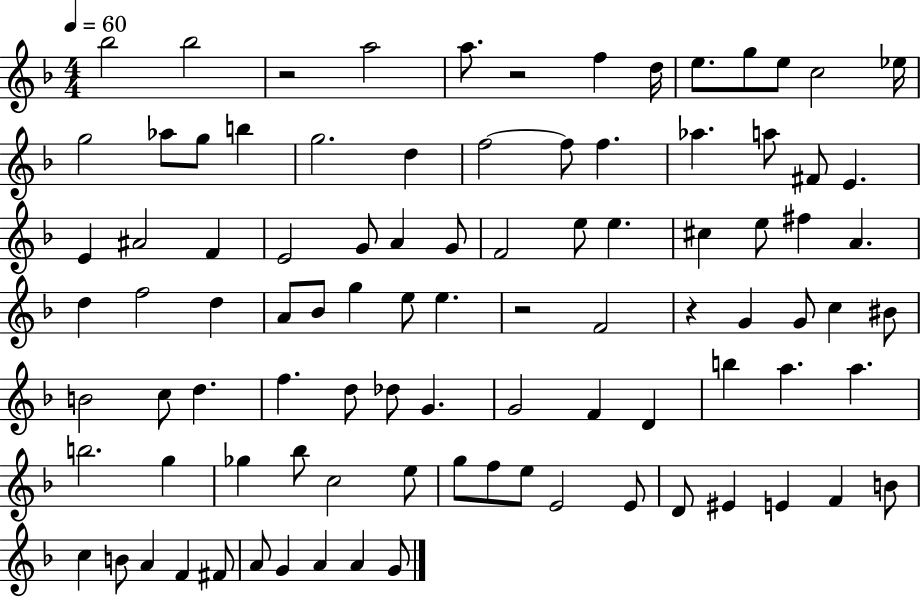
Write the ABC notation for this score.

X:1
T:
M:4/4
L:1/8
Q:1/4=60
K:F
b4 b4 | z4 a4 | a3/2 z4 f2 d/2 | e3/2 g e c4 _e/2 |
g4 _a g =b2 | g6 d2 | f4- f f3 | _a3 =a ^F E3 |
E2 ^A4 F2 | E4 G A2 G | F4 e e3 | ^c2 e ^f2 A3 |
d2 f4 d2 | A B g2 e e3 | z4 F4 | z2 G2 G c2 ^B |
=B4 c d3 | f3 d _d G3 | G4 F2 D2 | =b2 a3 a3 |
=b6 g2 | _g2 b c4 e | g f e E4 E | D ^E2 =E2 F2 =B |
c2 =B A2 F2 ^F | A G2 A2 A2 G |]